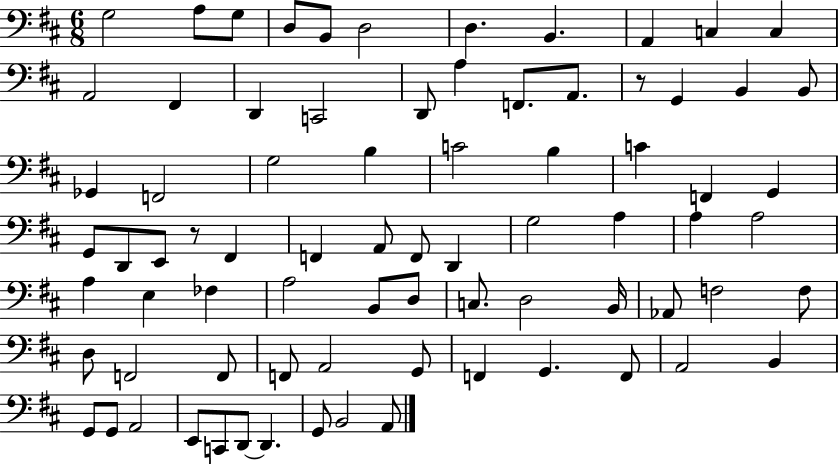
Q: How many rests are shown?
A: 2